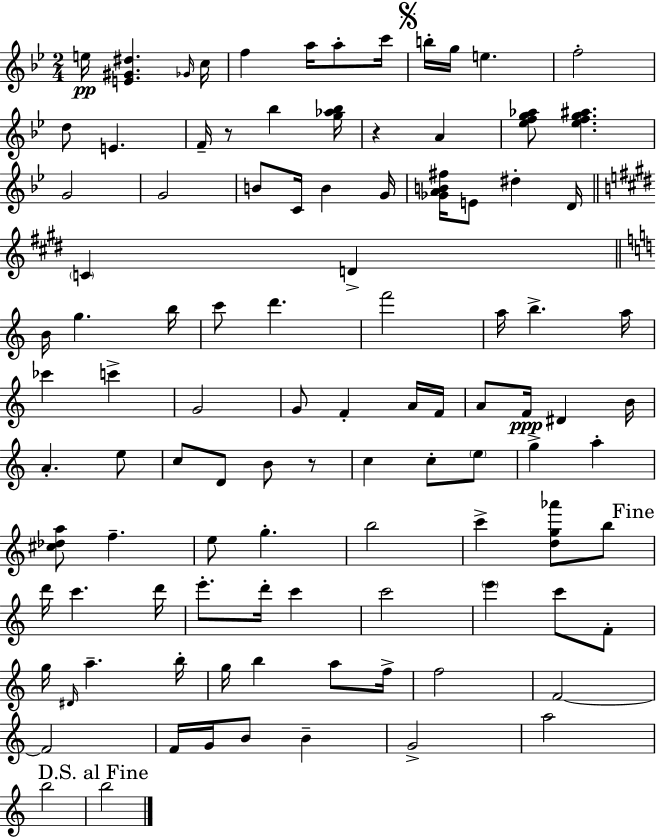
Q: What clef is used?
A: treble